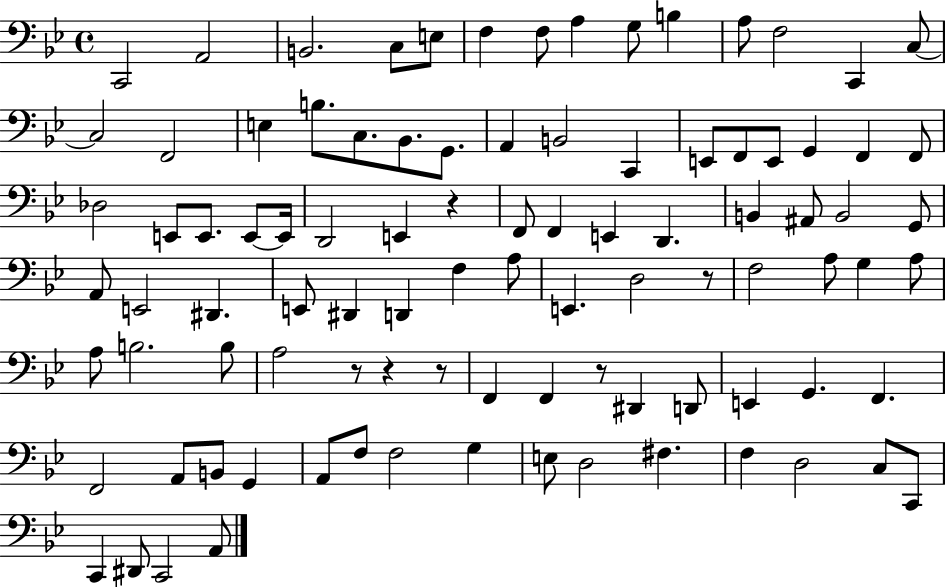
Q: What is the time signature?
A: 4/4